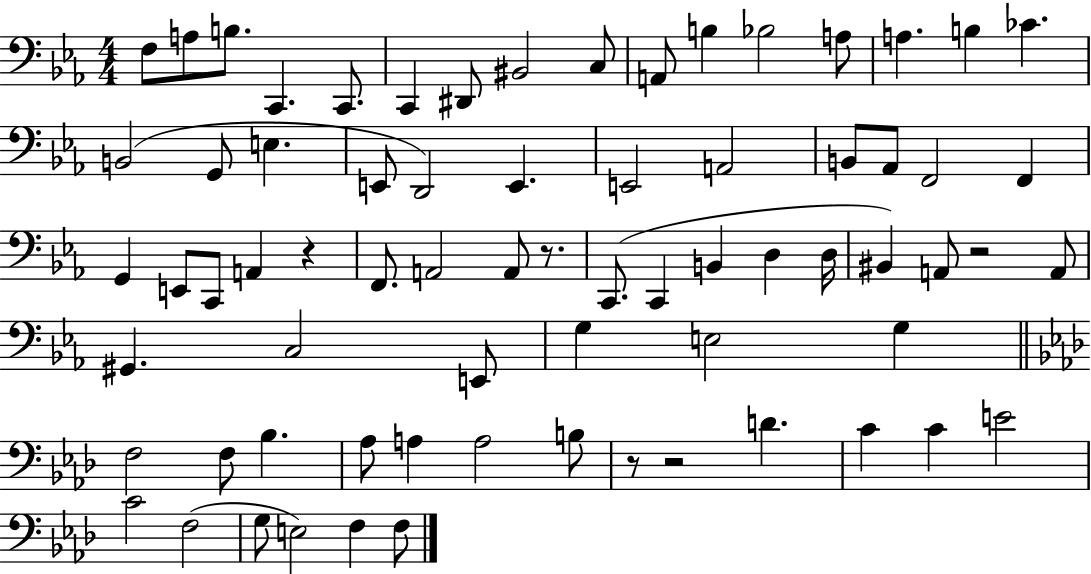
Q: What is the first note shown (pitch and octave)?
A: F3